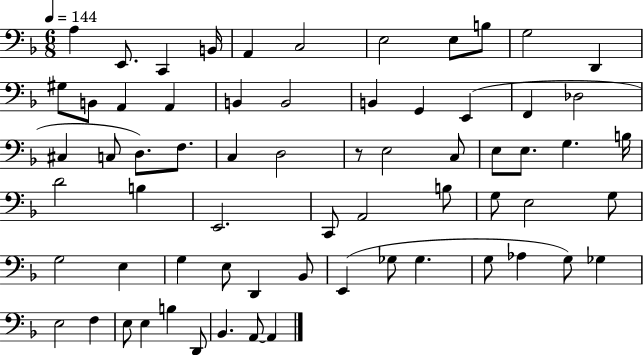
A3/q E2/e. C2/q B2/s A2/q C3/h E3/h E3/e B3/e G3/h D2/q G#3/e B2/e A2/q A2/q B2/q B2/h B2/q G2/q E2/q F2/q Db3/h C#3/q C3/e D3/e. F3/e. C3/q D3/h R/e E3/h C3/e E3/e E3/e. G3/q. B3/s D4/h B3/q E2/h. C2/e A2/h B3/e G3/e E3/h G3/e G3/h E3/q G3/q E3/e D2/q Bb2/e E2/q Gb3/e Gb3/q. G3/e Ab3/q G3/e Gb3/q E3/h F3/q E3/e E3/q B3/q D2/e Bb2/q. A2/e A2/q